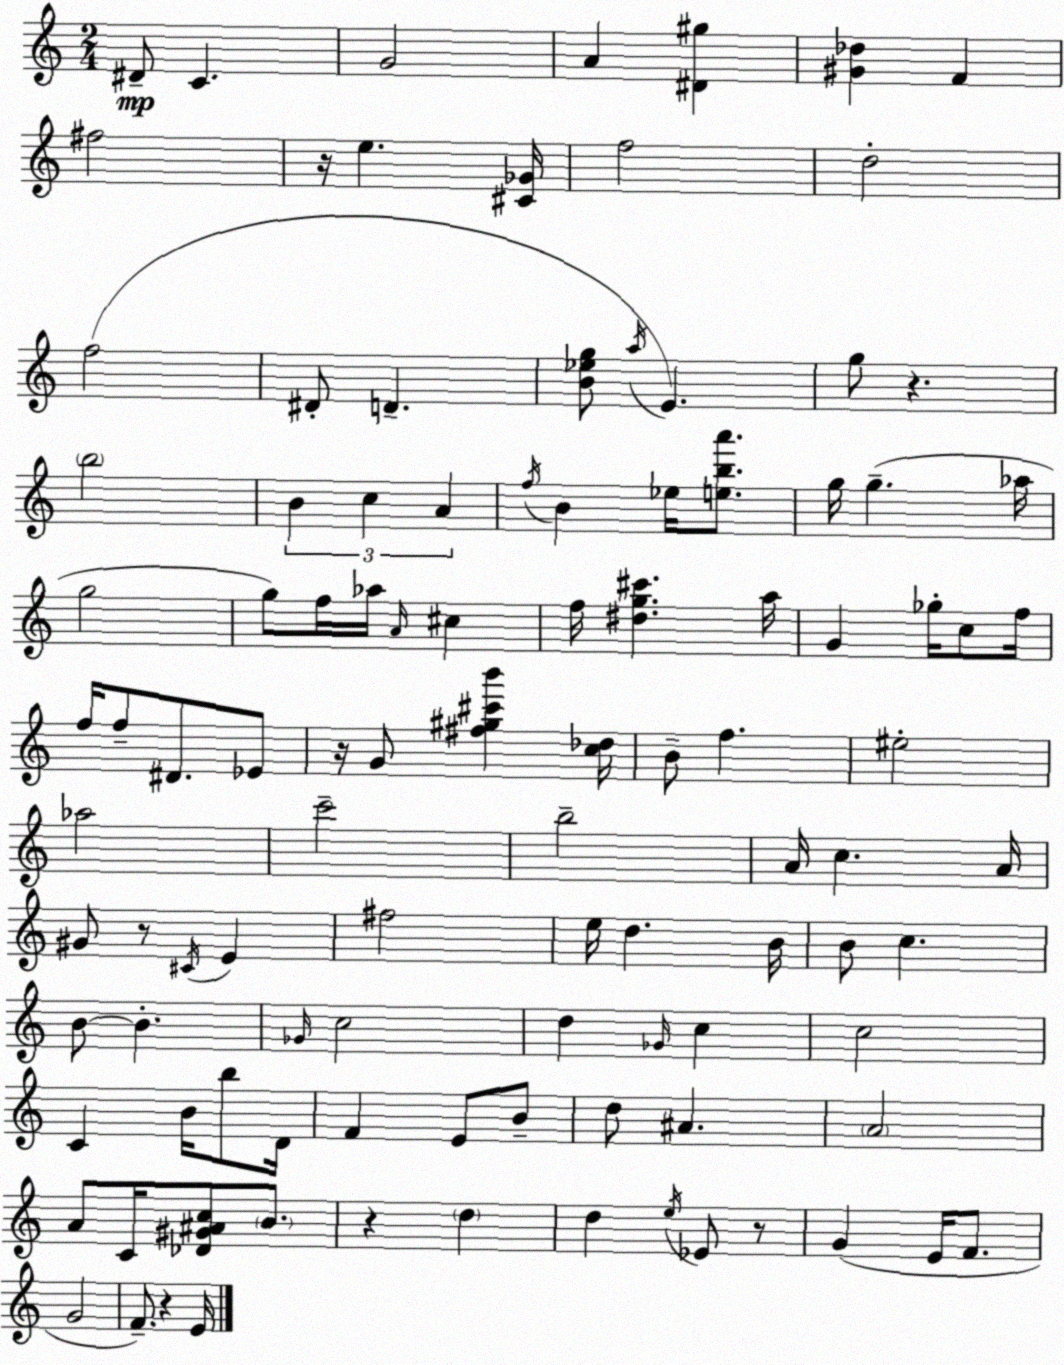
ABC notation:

X:1
T:
M:2/4
L:1/8
K:Am
!mp!!tenuto!^D C3 | G4 | A2 [^D^g]2 | [^G_d]2 F2 |
^f4 | z/2 e3 [^C_G]/2 | f4 | .d4 |
(f4 | .^D !tenuto!=D3 | [B_eg] {/a/2} =E3) | g z3 |
b4 | (3B2 c2 A2 | {/f/2} B2 _e/2 [=eba']3/2 | g/2 (!tenuto!g3 _a/2 |
g4 | g) f/2 _a/2 {=A/2} ^c2 | f/2 [^dg^c']3 a/2 | G2 ._g/2 c f/2 |
f/2 !tenuto!f ^D3/2 _E | z/2 G [^f^g^c'b']2 [=c_d]/2 | !tenuto!B f3 | .^e4 |
_a4 | !tenuto!c'4 | !tenuto!b4 | A/2 c3 A/2 |
^G z {/^C/2} E2 | ^f4 | e/2 d3 B/2 | B c3 |
B- .B3 | {_G/2} c4 | d2 {_G/2} c2 | c4 |
C2 B/2 b D/2 | F2 E !tenuto!B | d ^A3 | A4 |
A C/2 [_D^G^Ac] B3/2 | z2 d2 | d2 {/e/2} _E z | (G2 E/2 F3/2 |
G4 | !tenuto!F3/2) z2 E/2 |]